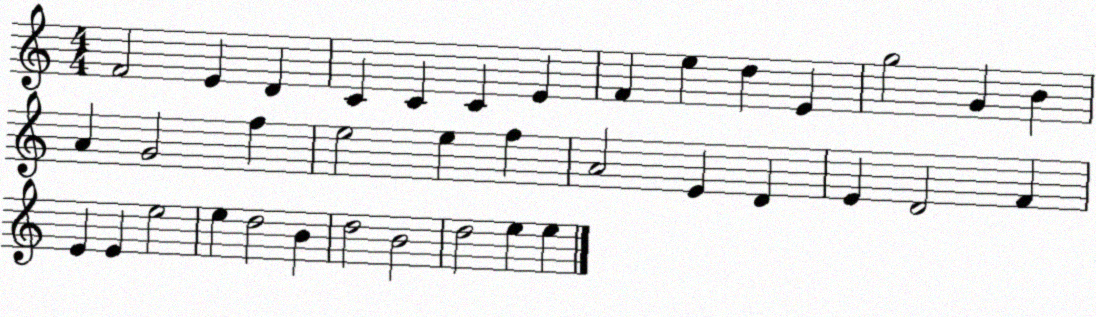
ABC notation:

X:1
T:
M:4/4
L:1/8
K:C
F4 E2 D2 | C2 C2 C2 E2 | F2 e2 d2 E2 | g4 G2 B2 |
A2 G4 f2 | e4 e2 f2 | A4 E2 D2 | E2 D4 F2 |
E2 E2 e4 | e2 d4 B2 | d4 B4 | d4 e2 e2 |]